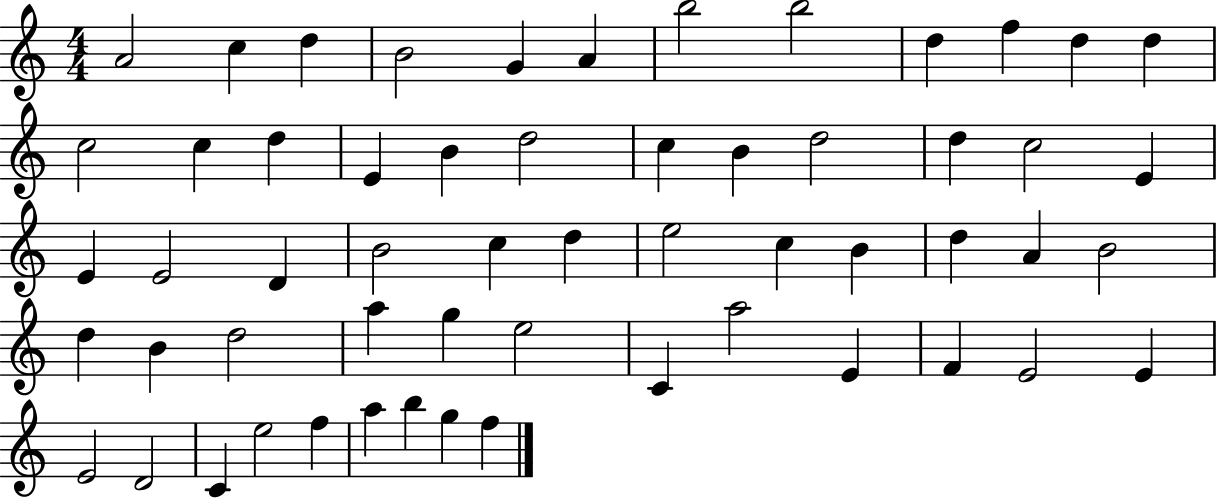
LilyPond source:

{
  \clef treble
  \numericTimeSignature
  \time 4/4
  \key c \major
  a'2 c''4 d''4 | b'2 g'4 a'4 | b''2 b''2 | d''4 f''4 d''4 d''4 | \break c''2 c''4 d''4 | e'4 b'4 d''2 | c''4 b'4 d''2 | d''4 c''2 e'4 | \break e'4 e'2 d'4 | b'2 c''4 d''4 | e''2 c''4 b'4 | d''4 a'4 b'2 | \break d''4 b'4 d''2 | a''4 g''4 e''2 | c'4 a''2 e'4 | f'4 e'2 e'4 | \break e'2 d'2 | c'4 e''2 f''4 | a''4 b''4 g''4 f''4 | \bar "|."
}